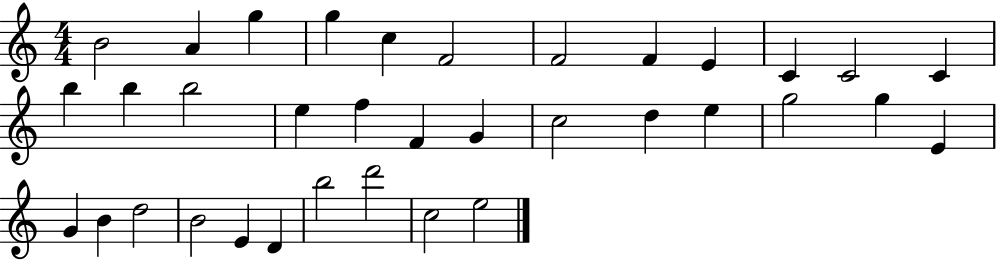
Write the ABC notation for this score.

X:1
T:
M:4/4
L:1/8
K:C
B4 A2 g2 | g2 c2 F4 | F4 F2 E2 | C2 C4 C2 |
b2 b2 b4 | e2 f2 F2 G2 | c4 d2 e2 | g4 g2 E2 |
G2 B2 d4 | B4 E2 D2 | b4 d'4 | c4 e4 |]